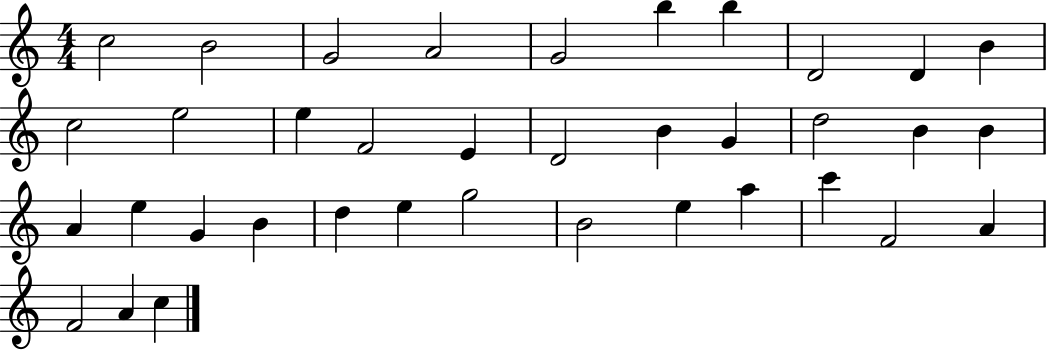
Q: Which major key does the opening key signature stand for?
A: C major